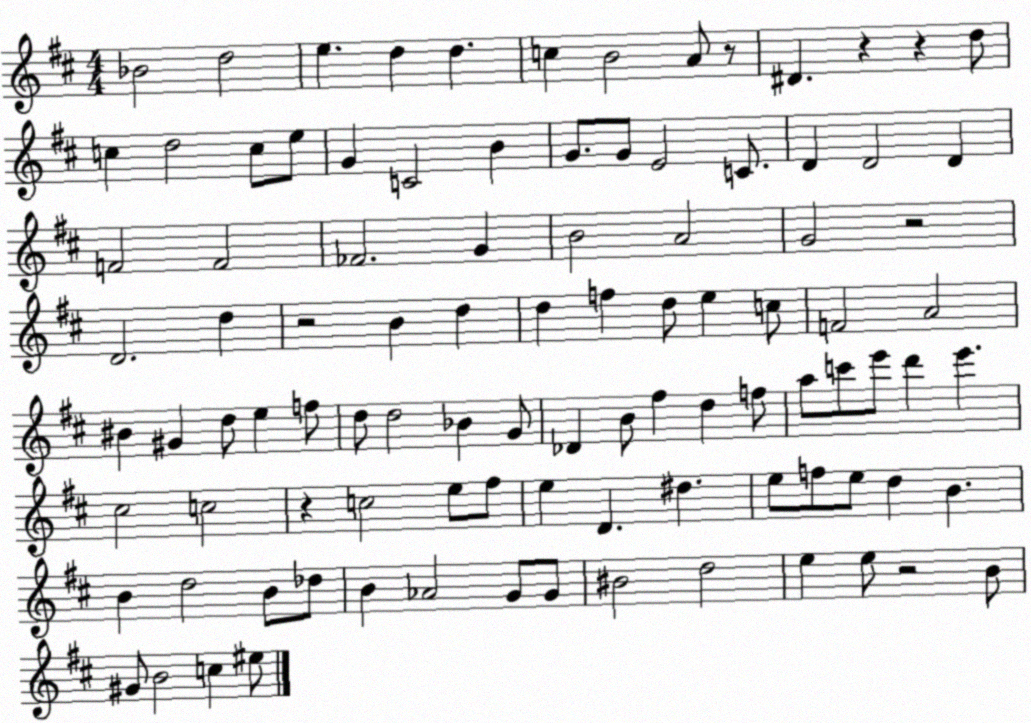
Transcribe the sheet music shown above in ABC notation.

X:1
T:
M:4/4
L:1/8
K:D
_B4 d4 | e3 d2 d3 | =c2 B4 A z | ^D3 z2 z2 =d |
=c2 d4 =c e | G2 =C4 B2 | G3/2 G E4 =C3/2 | D2 D4 D2 |
=F4 =F4 | _F6 G2 | B4 A4 | G4 z4 |
D6 d2 | z4 B2 d2 | d2 =f2 d e2 =c | =F4 A4 |
^B2 ^G2 d e2 =f | d d4 _B2 G | _D2 B f2 =d2 =f | a =c' e' d'2 e'3 |
c4 =c4 | z2 =c4 e f | e2 D3 ^d3 | e =f e d2 B3 |
B2 d4 B _d | B2 _A4 G G | ^B4 d4 | e2 e z4 B |
^G B4 =c2 ^e |]